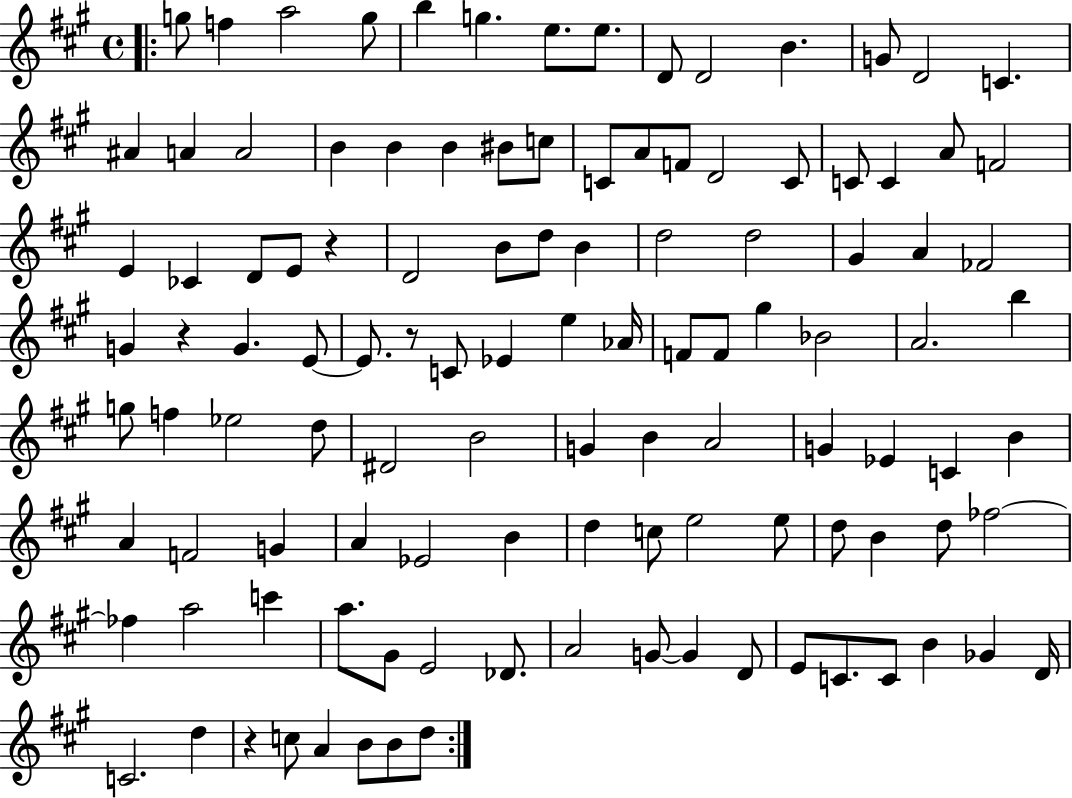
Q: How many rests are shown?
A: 4